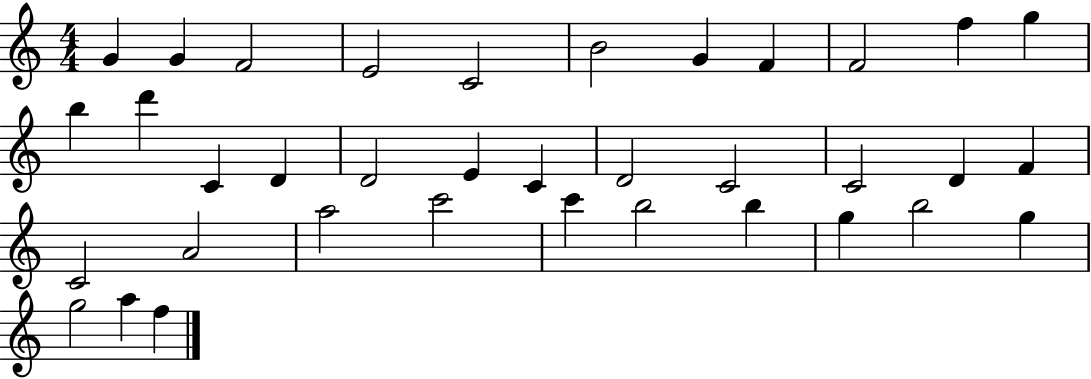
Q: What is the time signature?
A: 4/4